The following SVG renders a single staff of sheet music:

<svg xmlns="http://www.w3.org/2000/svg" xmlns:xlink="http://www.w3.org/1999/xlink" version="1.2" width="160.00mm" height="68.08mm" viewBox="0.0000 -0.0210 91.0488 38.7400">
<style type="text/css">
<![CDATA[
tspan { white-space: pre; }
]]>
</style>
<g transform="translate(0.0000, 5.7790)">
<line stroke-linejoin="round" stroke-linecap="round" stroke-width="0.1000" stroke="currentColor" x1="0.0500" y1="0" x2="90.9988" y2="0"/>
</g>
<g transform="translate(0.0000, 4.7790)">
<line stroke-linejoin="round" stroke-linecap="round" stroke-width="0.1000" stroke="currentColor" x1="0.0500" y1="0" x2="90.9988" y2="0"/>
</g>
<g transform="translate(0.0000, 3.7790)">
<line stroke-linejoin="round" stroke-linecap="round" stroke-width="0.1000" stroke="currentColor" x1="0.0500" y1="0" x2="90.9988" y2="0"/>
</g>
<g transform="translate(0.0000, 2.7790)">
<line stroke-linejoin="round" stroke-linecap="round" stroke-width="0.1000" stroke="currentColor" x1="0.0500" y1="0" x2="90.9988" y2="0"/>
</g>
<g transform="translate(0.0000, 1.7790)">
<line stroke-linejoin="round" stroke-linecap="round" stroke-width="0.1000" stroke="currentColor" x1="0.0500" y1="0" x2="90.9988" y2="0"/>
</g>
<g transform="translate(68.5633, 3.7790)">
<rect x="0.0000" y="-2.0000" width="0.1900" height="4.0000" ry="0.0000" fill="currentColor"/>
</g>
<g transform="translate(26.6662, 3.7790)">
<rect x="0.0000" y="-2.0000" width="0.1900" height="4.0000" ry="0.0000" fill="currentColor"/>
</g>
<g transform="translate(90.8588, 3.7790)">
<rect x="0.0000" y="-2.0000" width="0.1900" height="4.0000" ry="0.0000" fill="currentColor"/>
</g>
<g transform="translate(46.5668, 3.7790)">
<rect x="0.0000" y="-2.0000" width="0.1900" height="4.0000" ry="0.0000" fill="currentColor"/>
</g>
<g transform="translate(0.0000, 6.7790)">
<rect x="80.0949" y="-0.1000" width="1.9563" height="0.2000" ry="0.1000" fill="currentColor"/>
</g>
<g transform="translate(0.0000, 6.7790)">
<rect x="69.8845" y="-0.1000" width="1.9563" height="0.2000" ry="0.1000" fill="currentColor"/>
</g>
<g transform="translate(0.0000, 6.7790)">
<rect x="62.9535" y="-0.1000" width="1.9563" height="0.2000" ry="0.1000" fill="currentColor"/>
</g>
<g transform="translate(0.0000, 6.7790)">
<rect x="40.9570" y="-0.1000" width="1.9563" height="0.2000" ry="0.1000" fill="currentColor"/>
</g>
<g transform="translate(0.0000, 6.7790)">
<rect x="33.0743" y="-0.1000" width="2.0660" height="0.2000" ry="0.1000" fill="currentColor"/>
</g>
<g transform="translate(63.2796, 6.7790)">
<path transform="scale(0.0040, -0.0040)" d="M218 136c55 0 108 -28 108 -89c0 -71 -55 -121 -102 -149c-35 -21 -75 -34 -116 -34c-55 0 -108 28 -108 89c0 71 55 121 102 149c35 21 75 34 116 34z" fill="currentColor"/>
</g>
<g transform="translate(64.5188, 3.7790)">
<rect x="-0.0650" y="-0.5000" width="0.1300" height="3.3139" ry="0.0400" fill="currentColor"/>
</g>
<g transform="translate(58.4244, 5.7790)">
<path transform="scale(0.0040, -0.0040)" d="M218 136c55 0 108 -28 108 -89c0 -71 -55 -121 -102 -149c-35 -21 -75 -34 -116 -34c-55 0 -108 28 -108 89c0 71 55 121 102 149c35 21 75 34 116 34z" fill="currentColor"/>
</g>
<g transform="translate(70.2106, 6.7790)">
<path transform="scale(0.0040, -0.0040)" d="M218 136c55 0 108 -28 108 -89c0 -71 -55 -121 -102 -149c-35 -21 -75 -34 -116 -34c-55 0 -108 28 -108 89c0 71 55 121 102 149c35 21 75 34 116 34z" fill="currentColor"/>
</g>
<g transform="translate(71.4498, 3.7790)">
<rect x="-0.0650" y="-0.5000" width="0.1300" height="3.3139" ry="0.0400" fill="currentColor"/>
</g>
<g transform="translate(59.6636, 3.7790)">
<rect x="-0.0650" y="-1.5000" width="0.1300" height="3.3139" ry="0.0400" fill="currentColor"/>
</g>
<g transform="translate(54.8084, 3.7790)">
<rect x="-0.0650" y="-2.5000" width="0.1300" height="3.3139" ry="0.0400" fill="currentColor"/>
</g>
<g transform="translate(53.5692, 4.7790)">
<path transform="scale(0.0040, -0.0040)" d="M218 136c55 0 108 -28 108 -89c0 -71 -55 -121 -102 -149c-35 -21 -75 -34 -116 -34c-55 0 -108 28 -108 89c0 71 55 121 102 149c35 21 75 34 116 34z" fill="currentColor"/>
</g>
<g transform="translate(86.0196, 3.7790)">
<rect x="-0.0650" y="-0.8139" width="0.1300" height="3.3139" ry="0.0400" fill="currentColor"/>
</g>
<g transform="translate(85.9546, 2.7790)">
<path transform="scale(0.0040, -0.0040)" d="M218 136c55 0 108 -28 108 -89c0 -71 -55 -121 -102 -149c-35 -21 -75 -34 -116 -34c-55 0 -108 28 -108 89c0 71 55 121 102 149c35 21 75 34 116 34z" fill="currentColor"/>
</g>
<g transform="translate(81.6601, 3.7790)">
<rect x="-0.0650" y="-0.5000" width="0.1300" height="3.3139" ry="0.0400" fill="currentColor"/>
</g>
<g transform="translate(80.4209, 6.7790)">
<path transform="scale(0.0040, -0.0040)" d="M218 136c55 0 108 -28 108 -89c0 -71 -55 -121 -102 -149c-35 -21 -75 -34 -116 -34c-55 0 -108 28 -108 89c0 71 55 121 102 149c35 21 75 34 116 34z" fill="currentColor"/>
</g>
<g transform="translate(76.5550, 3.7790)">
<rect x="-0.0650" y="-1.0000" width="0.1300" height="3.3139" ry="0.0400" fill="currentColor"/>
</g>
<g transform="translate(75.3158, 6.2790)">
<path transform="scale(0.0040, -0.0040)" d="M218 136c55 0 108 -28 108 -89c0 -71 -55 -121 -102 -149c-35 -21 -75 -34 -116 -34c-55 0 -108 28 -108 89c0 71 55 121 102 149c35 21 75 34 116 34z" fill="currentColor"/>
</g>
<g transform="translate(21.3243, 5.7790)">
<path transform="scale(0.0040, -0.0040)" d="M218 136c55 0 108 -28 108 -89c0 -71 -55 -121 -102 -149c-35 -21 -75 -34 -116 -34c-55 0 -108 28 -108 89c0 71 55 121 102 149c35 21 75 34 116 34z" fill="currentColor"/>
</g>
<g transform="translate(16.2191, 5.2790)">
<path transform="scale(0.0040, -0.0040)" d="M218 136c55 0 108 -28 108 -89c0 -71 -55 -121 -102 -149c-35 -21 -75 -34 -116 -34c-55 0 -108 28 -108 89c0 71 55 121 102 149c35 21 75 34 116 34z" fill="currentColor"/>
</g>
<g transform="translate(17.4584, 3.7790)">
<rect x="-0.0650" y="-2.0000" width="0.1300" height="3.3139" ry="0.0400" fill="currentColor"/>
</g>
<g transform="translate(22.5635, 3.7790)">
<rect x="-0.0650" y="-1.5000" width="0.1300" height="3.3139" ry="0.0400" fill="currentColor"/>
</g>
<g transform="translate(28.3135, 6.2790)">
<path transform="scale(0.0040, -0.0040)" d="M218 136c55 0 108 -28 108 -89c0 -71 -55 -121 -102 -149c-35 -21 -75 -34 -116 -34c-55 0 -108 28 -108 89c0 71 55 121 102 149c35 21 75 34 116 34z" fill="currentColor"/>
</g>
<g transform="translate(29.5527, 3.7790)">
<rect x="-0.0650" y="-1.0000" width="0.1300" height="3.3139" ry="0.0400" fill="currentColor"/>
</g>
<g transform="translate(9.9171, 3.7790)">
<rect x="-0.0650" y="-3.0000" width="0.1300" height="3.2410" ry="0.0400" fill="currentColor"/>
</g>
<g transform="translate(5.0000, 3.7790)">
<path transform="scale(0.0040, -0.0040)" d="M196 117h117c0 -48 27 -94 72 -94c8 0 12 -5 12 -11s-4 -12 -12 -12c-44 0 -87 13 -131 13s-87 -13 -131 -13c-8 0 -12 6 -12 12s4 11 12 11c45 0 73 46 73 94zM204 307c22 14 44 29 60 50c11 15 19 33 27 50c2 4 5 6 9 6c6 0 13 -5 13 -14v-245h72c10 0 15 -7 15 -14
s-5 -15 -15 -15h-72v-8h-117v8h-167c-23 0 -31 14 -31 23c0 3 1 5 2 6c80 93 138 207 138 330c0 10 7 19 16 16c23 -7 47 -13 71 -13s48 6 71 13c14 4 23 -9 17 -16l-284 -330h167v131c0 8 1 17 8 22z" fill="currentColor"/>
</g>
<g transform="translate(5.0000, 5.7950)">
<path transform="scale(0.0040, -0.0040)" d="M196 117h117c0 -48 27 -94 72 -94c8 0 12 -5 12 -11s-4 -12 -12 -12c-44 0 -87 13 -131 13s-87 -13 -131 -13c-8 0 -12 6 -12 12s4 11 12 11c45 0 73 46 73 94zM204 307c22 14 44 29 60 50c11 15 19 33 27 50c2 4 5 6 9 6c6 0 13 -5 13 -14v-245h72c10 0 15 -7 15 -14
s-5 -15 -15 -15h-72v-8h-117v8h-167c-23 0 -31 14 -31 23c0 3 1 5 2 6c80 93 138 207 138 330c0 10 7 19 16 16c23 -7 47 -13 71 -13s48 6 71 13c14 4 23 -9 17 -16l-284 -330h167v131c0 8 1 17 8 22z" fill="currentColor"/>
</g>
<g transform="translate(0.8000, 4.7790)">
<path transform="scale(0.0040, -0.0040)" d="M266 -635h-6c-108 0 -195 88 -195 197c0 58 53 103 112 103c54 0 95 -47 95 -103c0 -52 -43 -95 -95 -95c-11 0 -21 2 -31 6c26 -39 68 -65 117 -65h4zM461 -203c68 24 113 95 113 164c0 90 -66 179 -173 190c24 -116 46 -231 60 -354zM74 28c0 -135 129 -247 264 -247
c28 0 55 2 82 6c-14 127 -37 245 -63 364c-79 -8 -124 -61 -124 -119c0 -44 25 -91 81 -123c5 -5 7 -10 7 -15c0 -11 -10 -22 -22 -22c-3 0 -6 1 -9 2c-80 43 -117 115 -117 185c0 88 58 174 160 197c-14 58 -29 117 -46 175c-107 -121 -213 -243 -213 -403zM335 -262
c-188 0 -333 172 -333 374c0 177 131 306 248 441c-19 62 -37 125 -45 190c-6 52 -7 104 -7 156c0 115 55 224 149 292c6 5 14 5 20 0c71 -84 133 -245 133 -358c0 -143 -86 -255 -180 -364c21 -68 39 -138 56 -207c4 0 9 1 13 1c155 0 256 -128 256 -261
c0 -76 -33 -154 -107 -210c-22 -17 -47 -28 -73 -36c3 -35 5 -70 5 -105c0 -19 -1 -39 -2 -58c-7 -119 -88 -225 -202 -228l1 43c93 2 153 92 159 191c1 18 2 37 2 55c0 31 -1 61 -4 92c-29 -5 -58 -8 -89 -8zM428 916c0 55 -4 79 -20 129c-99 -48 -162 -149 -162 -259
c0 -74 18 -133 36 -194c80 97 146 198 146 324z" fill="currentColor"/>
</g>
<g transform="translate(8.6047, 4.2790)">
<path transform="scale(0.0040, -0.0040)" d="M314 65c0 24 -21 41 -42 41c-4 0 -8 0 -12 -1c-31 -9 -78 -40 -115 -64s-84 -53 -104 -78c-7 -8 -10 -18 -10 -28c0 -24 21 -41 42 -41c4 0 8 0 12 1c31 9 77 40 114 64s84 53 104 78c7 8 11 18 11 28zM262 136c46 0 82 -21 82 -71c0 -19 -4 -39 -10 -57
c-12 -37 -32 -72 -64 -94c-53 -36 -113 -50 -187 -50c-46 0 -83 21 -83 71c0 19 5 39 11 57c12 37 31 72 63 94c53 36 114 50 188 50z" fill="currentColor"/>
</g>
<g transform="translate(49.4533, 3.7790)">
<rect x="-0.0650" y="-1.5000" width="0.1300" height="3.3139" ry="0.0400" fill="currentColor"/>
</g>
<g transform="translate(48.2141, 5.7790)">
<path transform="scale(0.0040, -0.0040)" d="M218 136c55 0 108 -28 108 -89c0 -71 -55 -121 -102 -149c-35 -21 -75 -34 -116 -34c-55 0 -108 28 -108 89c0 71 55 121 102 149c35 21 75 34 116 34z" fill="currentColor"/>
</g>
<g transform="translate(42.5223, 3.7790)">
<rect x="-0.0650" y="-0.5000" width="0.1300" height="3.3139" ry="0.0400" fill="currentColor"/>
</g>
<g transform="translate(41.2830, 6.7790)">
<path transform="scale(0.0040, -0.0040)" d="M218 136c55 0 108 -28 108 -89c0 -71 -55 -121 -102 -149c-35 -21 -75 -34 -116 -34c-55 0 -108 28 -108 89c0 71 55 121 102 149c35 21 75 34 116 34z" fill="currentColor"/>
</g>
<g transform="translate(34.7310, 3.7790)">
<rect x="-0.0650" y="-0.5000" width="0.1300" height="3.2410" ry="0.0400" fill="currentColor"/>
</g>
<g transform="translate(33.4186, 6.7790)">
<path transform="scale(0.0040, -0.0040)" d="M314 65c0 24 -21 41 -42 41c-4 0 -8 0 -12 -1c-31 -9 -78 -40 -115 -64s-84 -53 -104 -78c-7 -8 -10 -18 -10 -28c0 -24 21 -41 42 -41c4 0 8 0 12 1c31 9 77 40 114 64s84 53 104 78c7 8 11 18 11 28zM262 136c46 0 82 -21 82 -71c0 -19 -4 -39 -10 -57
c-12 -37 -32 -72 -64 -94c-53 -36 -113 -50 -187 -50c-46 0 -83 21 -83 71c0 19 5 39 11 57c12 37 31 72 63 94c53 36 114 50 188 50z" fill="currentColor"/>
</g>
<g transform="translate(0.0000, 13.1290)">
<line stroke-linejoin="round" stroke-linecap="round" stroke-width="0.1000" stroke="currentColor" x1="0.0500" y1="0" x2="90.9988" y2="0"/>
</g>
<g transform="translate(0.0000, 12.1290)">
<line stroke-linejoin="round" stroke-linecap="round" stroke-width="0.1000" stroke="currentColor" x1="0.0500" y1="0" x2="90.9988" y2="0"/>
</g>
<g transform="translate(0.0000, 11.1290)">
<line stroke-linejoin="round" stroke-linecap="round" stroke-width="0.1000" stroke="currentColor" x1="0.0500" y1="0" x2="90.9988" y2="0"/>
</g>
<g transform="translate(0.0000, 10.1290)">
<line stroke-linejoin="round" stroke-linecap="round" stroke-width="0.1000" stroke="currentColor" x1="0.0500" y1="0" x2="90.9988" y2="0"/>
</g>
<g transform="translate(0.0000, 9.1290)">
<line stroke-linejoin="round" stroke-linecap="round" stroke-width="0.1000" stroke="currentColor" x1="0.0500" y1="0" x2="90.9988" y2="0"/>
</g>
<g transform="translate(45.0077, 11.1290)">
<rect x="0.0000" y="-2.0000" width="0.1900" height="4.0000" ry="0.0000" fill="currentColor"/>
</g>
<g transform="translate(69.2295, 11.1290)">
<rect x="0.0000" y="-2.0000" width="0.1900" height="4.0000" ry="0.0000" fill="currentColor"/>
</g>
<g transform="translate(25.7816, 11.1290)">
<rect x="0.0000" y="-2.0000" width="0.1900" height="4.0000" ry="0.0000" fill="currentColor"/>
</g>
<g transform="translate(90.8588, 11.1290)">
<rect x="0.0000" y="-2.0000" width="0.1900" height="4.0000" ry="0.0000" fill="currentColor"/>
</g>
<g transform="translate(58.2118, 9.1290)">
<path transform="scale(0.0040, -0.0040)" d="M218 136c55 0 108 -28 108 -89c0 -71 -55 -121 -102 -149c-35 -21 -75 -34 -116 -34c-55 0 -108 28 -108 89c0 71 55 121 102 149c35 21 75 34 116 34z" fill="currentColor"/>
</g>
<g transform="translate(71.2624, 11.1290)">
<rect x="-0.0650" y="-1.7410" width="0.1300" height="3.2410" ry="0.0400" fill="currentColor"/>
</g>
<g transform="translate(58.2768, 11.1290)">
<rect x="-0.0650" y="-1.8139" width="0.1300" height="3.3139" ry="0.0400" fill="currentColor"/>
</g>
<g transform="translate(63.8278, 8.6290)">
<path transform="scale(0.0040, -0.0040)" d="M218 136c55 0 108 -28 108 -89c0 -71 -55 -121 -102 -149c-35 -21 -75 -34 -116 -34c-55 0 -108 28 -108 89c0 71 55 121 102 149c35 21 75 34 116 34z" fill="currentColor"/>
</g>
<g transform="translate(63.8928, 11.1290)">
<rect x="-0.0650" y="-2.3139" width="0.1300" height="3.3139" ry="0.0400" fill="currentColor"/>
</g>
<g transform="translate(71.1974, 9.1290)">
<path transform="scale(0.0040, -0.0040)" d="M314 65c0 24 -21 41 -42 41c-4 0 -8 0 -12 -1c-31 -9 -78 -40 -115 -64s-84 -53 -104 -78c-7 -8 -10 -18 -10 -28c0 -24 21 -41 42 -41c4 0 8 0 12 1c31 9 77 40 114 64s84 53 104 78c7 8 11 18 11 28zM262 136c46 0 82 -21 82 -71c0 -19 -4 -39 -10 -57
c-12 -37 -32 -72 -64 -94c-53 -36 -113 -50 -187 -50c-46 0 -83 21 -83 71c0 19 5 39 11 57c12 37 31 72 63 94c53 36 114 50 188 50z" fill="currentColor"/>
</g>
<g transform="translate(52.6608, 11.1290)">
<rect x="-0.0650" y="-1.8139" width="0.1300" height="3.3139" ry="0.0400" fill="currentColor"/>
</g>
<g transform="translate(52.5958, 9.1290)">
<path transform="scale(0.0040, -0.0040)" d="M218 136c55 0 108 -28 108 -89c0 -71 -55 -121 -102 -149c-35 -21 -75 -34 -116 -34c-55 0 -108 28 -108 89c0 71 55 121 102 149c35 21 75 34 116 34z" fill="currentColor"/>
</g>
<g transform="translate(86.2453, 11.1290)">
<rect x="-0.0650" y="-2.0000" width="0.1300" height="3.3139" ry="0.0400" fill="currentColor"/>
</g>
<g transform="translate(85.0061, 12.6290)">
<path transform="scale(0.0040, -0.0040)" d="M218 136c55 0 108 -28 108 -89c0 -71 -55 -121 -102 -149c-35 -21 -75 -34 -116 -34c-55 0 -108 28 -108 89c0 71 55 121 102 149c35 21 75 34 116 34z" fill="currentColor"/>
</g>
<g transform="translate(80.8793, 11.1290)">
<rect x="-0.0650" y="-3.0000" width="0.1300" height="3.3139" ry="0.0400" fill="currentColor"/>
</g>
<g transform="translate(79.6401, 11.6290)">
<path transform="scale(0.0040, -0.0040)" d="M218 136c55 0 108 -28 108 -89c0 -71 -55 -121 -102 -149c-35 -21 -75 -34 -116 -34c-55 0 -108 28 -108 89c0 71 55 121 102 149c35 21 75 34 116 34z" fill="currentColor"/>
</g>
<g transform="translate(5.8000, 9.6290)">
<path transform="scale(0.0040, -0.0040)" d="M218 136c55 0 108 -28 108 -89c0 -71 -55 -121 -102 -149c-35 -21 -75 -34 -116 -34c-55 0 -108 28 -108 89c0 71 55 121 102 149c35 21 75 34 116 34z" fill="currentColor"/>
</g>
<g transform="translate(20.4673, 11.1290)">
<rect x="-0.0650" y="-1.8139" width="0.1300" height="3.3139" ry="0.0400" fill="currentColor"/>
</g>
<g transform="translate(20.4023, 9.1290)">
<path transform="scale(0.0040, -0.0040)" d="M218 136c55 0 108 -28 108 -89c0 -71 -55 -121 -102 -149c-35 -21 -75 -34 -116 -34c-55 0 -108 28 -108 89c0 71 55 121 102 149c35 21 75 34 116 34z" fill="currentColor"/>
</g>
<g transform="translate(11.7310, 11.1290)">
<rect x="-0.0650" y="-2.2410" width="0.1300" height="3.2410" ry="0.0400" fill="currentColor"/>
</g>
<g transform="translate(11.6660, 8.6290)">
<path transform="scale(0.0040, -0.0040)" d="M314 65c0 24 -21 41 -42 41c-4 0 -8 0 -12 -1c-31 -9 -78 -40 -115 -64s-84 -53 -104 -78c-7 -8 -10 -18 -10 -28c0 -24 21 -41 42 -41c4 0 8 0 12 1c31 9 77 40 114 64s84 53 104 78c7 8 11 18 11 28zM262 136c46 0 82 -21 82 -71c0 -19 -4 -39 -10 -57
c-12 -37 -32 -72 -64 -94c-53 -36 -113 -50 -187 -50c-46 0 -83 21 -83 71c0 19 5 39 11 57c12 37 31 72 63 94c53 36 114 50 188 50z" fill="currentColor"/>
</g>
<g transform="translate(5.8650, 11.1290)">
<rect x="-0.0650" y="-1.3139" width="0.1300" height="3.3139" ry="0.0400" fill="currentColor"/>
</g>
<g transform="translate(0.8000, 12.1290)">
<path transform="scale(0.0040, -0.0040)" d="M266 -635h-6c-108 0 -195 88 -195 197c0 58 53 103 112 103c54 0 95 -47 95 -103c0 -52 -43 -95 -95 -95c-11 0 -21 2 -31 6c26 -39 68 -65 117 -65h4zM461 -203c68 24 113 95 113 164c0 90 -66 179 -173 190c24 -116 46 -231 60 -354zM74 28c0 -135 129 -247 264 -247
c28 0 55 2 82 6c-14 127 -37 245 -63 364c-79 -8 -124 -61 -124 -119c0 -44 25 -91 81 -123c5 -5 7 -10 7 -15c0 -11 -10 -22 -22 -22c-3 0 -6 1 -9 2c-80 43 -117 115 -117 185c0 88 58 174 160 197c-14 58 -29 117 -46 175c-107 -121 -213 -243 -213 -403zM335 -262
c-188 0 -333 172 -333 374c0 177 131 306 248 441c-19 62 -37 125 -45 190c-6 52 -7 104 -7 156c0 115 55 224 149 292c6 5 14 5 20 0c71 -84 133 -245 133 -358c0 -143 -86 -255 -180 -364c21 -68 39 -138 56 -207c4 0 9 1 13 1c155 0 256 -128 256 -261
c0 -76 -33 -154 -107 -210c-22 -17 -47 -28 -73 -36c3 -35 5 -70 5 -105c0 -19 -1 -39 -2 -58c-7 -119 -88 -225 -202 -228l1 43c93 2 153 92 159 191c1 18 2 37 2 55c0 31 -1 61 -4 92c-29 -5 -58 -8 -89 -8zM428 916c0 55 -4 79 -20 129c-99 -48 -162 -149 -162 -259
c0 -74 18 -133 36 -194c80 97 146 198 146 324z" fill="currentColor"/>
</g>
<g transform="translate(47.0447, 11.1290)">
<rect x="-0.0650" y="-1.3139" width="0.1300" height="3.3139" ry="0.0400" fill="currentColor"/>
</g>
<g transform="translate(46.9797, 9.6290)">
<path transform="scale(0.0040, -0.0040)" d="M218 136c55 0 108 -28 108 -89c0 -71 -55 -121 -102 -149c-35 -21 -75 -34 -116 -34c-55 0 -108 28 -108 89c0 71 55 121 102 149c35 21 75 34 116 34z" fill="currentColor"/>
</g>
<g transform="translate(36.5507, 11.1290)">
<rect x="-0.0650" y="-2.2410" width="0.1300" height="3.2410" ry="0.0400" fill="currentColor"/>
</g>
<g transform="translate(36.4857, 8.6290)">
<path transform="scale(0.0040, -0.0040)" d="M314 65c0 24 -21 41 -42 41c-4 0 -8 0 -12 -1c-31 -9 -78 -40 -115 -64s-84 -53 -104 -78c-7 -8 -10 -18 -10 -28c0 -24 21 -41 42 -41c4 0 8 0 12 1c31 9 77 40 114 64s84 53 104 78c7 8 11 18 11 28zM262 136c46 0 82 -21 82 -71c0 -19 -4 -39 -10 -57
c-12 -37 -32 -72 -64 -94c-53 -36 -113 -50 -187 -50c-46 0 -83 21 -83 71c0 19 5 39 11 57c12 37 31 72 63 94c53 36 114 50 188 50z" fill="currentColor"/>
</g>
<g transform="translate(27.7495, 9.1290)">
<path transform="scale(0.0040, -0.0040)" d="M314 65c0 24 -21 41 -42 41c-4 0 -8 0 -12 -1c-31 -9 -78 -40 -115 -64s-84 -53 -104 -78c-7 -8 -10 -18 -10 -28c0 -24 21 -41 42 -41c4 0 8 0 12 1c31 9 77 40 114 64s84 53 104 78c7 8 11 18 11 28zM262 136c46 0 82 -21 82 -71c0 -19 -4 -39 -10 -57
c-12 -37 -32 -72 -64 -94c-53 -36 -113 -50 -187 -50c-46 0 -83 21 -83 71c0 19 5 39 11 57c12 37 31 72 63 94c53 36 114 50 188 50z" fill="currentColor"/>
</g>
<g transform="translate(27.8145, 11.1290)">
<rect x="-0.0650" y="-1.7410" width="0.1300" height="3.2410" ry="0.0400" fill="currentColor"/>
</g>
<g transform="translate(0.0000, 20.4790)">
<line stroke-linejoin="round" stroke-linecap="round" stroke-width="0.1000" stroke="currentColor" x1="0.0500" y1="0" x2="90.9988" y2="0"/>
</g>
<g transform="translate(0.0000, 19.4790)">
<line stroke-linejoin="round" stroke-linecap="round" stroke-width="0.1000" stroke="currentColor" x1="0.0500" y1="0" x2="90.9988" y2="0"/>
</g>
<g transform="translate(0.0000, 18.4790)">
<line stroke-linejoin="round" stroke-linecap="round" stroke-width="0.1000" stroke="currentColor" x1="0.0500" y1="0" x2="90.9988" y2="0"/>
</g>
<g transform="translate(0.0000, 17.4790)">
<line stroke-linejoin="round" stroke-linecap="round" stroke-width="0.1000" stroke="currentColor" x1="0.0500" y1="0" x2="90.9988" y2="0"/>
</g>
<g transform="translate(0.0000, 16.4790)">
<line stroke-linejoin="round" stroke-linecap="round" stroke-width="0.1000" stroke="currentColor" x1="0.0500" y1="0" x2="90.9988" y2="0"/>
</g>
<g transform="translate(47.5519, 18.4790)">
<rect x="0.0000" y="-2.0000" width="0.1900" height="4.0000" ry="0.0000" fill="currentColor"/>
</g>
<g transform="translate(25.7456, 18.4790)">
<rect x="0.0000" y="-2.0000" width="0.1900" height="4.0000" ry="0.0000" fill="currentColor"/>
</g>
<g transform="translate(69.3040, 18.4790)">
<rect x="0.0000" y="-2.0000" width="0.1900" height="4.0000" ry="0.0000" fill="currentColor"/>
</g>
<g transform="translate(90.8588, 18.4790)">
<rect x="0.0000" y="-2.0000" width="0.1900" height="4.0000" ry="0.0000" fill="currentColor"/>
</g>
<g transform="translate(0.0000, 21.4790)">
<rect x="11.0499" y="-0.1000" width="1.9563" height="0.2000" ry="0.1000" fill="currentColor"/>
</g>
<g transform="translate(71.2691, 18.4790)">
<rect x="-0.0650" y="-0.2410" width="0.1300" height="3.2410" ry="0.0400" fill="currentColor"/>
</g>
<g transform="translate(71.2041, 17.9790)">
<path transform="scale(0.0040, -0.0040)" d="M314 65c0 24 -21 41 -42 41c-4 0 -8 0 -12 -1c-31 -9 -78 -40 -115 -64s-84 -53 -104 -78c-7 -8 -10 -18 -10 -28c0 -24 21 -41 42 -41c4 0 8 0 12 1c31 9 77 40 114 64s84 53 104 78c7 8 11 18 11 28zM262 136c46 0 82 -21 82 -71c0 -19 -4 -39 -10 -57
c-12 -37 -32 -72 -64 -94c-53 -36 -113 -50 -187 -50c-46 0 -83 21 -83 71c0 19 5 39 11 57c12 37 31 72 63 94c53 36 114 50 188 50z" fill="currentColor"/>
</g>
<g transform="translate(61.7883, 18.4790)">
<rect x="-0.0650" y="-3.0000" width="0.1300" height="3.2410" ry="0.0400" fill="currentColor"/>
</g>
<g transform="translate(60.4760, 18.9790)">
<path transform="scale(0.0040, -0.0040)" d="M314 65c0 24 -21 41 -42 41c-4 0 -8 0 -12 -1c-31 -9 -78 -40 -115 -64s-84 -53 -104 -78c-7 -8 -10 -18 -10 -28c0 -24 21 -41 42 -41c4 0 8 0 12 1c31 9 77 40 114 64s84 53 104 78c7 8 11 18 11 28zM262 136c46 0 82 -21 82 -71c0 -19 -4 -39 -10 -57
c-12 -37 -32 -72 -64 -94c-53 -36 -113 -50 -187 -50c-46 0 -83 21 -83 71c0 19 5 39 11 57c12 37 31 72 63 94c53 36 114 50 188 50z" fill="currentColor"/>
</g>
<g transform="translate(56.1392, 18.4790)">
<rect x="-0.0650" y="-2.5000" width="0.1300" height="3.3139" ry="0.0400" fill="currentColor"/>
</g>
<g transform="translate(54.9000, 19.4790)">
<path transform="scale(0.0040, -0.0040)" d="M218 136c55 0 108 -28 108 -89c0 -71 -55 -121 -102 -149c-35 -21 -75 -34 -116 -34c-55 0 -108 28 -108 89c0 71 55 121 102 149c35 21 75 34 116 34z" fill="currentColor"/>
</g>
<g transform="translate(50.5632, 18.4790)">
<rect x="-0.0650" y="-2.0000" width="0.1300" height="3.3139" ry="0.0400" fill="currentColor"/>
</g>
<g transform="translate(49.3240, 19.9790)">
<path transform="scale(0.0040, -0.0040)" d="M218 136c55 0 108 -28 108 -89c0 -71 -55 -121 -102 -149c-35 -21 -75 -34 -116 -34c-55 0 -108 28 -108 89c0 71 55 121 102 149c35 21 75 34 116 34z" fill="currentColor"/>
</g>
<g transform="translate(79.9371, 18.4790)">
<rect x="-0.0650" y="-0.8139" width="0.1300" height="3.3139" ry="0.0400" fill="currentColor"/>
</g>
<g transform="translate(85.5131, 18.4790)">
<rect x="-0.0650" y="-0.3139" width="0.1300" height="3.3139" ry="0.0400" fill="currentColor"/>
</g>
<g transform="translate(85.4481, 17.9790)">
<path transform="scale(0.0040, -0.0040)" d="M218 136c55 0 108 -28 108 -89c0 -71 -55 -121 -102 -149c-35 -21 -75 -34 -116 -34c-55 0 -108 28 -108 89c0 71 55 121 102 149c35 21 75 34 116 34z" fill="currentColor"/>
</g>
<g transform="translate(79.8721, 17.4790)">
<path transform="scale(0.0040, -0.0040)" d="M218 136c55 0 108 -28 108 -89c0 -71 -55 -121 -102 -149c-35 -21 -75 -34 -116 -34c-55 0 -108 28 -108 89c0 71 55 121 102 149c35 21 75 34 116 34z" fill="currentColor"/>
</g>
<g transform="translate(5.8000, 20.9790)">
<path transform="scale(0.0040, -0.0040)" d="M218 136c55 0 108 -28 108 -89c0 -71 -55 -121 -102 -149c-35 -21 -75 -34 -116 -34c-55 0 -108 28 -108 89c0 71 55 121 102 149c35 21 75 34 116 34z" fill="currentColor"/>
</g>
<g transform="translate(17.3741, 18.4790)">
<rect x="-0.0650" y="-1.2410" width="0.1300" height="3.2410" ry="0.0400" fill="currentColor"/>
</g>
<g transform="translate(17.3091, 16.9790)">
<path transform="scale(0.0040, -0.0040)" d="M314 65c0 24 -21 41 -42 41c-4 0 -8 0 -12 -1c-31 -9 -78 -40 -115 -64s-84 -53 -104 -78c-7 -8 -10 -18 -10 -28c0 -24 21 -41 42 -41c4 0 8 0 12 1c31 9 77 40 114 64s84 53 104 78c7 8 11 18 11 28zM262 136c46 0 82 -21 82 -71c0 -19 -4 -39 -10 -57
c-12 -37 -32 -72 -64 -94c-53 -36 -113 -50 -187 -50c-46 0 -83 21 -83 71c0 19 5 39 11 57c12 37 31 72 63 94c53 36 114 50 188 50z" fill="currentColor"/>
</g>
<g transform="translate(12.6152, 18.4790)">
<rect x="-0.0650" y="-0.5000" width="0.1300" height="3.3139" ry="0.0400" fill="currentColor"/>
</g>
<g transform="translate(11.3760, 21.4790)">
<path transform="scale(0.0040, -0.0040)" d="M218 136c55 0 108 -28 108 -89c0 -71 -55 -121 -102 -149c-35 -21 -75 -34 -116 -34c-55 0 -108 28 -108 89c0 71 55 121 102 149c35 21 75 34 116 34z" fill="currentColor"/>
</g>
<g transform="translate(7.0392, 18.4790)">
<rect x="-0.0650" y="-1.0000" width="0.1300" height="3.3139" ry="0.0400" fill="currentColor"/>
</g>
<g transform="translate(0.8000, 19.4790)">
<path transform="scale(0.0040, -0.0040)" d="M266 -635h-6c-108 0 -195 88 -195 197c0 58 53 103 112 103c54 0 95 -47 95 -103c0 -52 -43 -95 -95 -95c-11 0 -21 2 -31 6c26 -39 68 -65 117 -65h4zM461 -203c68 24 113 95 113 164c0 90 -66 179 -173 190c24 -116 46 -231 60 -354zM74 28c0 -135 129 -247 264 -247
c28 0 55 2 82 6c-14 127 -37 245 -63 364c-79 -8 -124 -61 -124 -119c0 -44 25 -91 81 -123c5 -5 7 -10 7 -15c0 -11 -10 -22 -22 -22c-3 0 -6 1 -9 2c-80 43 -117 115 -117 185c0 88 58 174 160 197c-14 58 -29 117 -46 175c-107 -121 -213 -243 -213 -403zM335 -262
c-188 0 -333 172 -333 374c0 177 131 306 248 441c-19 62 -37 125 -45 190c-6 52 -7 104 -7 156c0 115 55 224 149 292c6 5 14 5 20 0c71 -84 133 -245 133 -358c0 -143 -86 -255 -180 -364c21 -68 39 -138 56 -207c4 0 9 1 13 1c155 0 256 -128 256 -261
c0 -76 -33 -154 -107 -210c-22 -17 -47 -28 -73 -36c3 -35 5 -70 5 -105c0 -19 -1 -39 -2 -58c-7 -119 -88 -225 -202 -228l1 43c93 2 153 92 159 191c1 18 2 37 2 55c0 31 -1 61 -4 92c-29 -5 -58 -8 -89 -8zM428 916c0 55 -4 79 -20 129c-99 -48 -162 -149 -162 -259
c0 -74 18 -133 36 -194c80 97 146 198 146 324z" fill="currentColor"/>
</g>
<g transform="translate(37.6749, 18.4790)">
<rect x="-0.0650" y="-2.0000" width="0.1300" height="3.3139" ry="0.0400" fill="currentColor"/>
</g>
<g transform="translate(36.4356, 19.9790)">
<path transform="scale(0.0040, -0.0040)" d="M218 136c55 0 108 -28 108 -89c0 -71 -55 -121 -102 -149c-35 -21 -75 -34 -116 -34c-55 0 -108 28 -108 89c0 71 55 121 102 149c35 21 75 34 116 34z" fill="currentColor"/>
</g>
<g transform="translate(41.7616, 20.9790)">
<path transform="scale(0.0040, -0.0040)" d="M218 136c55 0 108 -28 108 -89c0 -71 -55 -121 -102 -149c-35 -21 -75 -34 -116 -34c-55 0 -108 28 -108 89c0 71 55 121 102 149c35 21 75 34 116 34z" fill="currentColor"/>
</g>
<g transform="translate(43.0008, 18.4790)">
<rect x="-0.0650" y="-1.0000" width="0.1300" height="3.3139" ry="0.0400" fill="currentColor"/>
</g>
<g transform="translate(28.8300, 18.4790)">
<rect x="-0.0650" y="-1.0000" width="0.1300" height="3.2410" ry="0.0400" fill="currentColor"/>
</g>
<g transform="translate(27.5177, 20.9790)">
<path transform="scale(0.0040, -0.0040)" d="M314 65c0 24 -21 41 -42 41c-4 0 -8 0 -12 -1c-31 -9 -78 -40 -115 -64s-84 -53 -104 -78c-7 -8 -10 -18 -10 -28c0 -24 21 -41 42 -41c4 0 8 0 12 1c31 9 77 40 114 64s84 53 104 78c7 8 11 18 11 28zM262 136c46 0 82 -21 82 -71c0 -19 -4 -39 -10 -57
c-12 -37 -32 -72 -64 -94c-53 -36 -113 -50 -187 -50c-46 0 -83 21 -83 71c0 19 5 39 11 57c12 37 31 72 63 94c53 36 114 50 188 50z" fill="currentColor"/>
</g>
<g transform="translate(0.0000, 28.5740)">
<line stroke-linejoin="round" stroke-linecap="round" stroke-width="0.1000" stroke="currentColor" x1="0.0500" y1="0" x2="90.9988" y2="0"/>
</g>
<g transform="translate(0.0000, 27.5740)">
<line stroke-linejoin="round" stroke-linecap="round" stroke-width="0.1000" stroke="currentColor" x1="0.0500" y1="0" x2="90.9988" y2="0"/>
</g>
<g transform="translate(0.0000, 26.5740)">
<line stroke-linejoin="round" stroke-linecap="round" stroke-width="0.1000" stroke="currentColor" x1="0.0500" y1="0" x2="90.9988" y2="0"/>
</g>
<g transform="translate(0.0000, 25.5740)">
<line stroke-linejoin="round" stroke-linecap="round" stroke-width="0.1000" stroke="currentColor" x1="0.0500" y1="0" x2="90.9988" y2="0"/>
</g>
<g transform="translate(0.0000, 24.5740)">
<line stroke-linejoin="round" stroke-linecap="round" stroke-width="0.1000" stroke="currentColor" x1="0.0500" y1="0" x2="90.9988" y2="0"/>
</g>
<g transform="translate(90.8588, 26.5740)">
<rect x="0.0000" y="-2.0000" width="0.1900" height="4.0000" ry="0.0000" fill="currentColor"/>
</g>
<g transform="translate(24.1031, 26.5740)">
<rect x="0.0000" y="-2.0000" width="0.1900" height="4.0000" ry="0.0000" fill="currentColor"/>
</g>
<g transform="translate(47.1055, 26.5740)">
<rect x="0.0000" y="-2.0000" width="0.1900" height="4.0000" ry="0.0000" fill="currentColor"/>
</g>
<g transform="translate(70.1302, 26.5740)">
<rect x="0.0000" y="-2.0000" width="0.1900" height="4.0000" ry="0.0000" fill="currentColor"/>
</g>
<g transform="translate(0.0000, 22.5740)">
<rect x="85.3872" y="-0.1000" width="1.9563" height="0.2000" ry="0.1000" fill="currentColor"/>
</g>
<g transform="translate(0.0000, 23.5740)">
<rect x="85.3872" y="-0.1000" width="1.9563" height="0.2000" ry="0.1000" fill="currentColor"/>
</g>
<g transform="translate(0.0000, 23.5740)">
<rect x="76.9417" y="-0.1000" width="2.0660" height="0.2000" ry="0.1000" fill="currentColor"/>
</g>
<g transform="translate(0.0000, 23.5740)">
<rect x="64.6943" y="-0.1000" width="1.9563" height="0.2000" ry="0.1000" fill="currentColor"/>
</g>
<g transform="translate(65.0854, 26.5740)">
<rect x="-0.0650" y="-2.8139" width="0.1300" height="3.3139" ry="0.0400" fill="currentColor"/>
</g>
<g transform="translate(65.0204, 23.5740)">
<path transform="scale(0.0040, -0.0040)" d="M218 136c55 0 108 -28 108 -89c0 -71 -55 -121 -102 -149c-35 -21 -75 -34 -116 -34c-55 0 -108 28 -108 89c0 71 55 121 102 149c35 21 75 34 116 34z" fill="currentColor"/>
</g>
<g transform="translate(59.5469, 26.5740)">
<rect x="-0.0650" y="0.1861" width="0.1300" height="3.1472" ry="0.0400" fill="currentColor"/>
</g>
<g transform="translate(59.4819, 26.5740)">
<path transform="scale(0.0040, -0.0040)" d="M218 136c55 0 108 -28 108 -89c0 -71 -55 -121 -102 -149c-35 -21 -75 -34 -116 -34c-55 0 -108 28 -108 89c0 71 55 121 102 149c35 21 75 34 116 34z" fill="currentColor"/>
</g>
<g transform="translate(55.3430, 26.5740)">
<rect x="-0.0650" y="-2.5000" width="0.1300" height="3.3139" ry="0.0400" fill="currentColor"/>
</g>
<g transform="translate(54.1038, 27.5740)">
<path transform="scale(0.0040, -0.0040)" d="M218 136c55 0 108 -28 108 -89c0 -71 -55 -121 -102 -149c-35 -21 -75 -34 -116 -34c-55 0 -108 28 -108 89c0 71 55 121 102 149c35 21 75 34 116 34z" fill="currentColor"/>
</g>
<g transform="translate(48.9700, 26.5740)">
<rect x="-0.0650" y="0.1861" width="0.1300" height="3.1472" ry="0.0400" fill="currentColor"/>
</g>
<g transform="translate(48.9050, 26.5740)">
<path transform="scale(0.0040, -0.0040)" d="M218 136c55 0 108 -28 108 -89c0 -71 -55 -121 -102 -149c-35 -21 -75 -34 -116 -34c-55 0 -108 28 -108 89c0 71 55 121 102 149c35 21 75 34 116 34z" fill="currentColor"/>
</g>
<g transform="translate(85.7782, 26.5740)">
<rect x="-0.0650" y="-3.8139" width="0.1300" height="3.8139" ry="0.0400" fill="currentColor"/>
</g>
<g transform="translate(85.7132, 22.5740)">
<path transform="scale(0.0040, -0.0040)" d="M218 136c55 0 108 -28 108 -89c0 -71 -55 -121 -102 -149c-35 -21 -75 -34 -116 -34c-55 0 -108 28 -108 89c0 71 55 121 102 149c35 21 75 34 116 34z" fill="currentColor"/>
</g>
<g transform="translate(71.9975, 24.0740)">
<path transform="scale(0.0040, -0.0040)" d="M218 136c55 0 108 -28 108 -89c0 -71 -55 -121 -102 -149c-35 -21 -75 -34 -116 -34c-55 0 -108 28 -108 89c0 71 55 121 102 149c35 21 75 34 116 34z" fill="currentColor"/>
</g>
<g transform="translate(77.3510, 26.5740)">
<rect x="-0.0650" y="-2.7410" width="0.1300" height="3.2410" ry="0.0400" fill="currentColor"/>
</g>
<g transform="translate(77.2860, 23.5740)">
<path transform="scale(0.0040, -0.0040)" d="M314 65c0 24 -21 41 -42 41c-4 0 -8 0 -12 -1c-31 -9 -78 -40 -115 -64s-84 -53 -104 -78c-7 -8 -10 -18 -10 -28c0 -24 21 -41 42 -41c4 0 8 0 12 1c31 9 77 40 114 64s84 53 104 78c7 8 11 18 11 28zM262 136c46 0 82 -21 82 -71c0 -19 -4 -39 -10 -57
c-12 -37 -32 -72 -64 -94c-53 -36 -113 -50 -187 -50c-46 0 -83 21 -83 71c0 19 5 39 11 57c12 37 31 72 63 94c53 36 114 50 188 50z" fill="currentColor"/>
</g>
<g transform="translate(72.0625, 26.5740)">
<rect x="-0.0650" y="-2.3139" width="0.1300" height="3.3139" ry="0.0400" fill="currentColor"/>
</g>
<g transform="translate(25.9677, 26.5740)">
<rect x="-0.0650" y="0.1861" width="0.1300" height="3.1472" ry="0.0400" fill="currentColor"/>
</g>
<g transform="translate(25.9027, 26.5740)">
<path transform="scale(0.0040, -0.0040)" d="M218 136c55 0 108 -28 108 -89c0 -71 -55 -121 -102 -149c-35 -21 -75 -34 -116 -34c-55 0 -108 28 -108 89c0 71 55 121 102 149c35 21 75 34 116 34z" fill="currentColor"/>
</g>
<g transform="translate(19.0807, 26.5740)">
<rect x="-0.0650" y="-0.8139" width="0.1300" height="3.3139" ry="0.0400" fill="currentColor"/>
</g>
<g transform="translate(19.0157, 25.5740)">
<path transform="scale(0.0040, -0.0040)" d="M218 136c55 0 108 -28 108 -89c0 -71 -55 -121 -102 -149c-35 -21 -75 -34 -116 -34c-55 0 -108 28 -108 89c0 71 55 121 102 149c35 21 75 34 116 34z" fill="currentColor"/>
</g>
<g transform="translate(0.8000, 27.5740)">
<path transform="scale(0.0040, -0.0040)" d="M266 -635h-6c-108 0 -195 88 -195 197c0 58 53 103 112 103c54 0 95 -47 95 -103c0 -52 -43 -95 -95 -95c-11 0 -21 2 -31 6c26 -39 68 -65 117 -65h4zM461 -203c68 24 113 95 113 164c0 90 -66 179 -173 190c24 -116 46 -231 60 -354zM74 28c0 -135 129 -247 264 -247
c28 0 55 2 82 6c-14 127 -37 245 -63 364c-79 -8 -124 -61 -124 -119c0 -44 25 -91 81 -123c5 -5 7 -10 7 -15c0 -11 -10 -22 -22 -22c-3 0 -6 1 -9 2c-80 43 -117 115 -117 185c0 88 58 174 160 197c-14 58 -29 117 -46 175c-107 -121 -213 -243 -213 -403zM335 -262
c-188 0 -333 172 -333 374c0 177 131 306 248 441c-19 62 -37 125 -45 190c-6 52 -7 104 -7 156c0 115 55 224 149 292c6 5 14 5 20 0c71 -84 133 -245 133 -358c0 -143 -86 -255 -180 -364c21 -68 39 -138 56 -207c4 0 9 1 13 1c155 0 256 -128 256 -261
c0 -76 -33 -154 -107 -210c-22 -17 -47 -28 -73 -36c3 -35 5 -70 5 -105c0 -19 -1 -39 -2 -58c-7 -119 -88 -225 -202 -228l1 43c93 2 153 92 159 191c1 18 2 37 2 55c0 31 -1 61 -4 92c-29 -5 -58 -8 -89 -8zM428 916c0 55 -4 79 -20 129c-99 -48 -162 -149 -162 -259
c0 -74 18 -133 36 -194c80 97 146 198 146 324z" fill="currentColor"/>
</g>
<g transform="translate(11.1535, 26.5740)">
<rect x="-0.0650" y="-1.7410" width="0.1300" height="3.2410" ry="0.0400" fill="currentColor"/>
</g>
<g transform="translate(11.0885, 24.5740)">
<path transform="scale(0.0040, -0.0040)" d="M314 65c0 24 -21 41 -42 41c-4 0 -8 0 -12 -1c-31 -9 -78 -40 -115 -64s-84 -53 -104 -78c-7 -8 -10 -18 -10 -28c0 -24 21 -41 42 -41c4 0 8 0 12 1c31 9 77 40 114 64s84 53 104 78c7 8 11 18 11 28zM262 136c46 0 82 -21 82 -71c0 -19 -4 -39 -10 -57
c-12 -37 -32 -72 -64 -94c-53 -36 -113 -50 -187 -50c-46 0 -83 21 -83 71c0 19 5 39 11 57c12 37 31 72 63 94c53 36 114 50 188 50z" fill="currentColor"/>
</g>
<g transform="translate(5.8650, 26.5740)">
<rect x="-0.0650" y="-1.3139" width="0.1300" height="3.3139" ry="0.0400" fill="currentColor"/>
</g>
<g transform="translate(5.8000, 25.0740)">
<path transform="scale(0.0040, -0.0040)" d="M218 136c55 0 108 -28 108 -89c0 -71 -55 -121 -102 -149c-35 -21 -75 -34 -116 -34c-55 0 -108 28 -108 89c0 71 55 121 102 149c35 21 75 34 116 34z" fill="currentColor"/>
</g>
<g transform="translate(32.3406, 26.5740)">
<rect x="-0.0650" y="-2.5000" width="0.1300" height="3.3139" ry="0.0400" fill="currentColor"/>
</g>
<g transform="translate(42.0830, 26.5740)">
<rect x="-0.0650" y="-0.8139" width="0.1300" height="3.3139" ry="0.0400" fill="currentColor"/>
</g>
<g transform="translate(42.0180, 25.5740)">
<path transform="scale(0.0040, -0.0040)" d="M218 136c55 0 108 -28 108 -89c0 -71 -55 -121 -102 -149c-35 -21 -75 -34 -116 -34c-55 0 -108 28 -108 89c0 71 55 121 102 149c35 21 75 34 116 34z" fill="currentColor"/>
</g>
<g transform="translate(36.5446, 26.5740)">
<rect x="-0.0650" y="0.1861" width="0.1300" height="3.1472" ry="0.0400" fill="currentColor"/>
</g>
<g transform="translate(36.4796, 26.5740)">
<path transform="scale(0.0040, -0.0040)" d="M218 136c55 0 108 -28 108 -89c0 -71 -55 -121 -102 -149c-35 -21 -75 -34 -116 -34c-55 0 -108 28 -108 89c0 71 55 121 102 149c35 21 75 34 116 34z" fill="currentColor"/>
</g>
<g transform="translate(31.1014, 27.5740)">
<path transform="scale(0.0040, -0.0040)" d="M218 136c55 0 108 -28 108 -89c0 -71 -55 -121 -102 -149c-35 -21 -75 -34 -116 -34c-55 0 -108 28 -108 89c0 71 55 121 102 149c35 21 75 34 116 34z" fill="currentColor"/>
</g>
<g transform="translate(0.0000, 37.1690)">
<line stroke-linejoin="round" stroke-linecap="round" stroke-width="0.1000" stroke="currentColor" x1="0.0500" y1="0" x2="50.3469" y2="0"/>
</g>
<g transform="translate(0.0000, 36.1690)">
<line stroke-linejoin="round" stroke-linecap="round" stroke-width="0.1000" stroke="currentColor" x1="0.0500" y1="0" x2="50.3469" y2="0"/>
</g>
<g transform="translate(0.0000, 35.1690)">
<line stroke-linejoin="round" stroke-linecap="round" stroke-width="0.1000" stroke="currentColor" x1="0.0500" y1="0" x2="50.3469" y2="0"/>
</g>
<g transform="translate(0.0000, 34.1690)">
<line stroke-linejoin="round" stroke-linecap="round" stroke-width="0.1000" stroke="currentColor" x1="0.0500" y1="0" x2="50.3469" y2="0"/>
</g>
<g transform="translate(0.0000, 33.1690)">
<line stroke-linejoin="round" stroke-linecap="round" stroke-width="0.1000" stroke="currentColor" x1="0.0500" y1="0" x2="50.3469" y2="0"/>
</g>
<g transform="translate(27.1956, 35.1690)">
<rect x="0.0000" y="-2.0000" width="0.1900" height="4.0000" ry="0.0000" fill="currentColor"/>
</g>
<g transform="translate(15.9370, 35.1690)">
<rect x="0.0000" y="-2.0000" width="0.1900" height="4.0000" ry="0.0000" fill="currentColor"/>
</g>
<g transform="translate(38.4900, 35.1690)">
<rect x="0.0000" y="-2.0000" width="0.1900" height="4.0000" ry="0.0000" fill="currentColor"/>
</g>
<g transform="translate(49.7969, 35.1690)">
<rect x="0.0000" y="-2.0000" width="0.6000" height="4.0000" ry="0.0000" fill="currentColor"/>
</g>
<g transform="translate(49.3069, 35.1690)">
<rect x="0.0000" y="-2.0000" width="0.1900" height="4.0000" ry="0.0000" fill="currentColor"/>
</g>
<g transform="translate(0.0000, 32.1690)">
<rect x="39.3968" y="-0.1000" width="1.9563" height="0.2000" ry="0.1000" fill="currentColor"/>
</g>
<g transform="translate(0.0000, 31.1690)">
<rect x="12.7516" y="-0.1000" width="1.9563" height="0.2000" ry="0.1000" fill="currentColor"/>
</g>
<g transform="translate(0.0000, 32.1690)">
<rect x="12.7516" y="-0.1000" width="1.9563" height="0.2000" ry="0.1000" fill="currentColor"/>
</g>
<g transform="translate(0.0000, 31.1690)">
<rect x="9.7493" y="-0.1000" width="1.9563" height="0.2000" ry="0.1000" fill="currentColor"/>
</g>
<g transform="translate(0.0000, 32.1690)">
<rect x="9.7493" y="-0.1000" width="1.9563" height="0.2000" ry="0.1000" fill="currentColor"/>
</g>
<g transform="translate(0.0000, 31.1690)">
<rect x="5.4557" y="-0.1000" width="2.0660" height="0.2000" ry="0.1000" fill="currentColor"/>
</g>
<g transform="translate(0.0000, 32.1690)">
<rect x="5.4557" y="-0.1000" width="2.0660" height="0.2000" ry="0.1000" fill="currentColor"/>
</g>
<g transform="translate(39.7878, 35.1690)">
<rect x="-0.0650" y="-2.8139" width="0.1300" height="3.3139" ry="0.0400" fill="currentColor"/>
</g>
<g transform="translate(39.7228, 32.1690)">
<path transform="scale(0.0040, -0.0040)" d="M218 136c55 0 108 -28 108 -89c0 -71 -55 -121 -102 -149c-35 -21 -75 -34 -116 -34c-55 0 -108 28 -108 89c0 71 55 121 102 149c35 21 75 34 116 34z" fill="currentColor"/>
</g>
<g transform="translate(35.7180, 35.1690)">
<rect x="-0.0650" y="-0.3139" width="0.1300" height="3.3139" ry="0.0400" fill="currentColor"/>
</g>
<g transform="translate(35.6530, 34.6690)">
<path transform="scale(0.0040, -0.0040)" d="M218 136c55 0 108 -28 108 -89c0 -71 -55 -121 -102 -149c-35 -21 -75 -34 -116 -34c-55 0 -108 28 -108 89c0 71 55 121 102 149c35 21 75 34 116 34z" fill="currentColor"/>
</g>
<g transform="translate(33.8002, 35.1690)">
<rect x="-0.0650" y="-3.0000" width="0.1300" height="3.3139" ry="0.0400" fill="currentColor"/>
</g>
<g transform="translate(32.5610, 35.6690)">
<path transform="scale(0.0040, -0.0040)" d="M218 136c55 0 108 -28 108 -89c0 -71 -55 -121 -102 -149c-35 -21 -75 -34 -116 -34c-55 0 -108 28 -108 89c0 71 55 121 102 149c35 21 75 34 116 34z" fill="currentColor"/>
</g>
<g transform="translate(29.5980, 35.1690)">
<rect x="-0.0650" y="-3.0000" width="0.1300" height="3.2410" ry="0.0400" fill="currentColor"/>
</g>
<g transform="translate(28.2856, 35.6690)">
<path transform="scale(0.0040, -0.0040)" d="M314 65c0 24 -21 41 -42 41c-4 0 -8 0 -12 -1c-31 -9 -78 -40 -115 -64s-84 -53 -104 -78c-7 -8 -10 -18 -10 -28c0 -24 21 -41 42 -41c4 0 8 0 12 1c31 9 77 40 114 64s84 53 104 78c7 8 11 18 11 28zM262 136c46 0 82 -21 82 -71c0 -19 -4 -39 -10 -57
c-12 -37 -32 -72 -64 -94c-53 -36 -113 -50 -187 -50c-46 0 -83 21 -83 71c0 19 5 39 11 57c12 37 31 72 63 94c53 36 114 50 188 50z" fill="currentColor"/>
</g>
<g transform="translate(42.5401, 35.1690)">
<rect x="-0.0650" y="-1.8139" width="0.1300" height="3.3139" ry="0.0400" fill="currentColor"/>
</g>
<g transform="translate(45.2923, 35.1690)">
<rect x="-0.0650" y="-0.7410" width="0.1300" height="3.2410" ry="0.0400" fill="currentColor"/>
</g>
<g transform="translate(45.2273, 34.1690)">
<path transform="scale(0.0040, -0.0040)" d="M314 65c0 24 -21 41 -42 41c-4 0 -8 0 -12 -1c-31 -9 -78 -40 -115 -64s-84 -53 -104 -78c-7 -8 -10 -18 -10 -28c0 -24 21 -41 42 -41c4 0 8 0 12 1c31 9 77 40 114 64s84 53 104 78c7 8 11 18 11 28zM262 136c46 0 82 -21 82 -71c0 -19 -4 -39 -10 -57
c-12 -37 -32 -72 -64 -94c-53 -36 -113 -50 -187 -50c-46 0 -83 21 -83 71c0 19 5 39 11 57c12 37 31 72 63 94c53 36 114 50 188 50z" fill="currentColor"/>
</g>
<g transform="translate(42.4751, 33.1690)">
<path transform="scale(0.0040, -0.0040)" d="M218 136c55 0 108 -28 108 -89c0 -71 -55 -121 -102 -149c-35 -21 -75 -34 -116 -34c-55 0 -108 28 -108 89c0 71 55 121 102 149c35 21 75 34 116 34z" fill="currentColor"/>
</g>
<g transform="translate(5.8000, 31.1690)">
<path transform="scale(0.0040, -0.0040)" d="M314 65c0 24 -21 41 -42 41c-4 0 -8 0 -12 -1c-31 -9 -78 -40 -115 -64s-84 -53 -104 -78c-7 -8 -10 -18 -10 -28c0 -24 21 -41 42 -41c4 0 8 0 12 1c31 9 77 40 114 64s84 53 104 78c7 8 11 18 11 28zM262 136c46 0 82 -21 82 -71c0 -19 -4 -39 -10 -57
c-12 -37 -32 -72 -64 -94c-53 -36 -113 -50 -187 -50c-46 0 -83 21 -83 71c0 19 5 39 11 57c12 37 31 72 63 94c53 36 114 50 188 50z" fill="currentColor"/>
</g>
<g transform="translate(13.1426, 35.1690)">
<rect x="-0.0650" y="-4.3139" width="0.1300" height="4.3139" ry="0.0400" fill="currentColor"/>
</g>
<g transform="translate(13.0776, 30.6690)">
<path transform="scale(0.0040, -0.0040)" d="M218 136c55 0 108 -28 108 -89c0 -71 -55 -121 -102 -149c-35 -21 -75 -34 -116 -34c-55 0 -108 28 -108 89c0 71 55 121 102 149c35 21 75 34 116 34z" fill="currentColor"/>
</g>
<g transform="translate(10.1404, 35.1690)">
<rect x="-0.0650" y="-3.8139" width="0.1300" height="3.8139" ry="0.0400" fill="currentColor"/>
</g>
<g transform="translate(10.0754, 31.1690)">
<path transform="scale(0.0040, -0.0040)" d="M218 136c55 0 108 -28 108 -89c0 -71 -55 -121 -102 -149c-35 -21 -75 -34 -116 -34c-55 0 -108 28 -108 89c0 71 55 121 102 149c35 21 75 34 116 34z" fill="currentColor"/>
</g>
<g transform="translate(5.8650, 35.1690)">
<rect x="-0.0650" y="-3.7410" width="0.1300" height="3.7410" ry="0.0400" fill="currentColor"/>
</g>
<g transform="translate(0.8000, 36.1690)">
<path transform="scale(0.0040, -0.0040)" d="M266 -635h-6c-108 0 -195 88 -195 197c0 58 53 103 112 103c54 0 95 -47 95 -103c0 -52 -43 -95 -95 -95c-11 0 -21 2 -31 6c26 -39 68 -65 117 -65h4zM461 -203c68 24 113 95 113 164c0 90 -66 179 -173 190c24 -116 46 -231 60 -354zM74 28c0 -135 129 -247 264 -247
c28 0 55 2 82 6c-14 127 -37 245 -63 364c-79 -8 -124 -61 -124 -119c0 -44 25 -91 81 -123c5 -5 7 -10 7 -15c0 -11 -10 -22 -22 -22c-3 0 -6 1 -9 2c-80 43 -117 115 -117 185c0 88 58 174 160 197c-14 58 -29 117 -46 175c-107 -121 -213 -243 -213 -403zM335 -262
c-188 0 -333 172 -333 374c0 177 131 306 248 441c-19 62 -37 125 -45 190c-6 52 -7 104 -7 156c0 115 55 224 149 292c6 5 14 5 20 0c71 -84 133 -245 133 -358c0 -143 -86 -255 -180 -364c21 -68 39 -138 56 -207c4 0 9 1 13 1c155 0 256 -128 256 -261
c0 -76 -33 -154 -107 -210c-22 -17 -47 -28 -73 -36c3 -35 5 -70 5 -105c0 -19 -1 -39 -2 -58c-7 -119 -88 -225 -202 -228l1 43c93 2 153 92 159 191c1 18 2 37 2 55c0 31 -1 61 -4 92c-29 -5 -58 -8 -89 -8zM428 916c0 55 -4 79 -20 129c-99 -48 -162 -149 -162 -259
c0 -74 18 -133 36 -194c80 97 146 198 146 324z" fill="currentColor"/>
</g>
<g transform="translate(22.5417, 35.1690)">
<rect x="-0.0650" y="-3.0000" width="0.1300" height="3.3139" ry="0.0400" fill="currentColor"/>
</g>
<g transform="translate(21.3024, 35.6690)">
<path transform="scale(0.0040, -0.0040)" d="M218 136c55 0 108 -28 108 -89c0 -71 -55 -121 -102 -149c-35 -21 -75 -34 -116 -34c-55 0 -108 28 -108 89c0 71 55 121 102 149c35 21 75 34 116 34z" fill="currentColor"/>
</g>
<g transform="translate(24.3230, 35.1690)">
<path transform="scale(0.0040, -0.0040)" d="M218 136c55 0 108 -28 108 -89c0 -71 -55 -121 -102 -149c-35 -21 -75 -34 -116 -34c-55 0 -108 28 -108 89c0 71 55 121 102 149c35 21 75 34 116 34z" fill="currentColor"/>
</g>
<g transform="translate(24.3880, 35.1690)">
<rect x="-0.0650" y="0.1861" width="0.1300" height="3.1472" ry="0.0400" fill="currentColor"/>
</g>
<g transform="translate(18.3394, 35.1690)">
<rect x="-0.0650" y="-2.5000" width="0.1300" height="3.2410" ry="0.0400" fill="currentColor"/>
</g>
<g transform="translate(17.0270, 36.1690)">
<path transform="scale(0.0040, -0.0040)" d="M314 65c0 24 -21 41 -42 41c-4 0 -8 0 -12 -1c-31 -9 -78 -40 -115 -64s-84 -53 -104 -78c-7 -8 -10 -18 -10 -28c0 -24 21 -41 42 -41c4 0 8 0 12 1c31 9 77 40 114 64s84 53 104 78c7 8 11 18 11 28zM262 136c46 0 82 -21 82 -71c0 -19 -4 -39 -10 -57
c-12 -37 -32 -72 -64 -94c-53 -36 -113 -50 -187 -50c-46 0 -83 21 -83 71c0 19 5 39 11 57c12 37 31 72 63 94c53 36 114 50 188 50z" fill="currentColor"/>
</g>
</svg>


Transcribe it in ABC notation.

X:1
T:
M:4/4
L:1/8
K:C
A4 F2 E2 | D2 C4 C2 | E2 G2 E2 C2 | C2 D2 C2 d2 |
e2 g4 f2 | f4 g4 | e2 f2 f2 g2 | f4 A2 F2 |
D2 C2 e4 | D4 F2 D2 | F2 G2 A4 | c4 d2 c2 |
e2 f4 d2 | B2 G2 B2 d2 | B2 G2 B2 a2 | g2 a4 c'2 |
c'4 c'2 d'2 | G4 A2 B2 | A4 A2 c2 | a2 f2 d4 |]